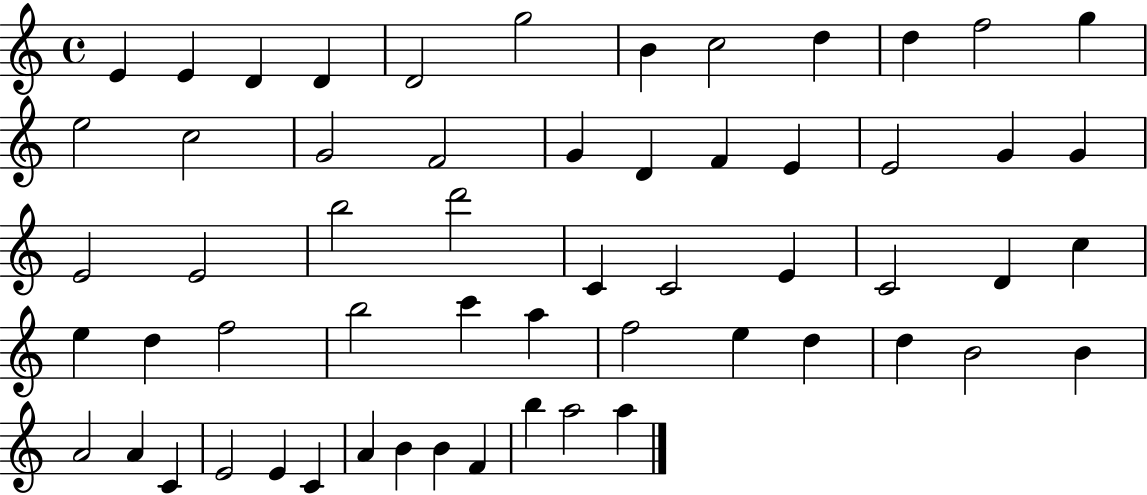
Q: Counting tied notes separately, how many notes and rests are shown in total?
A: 58